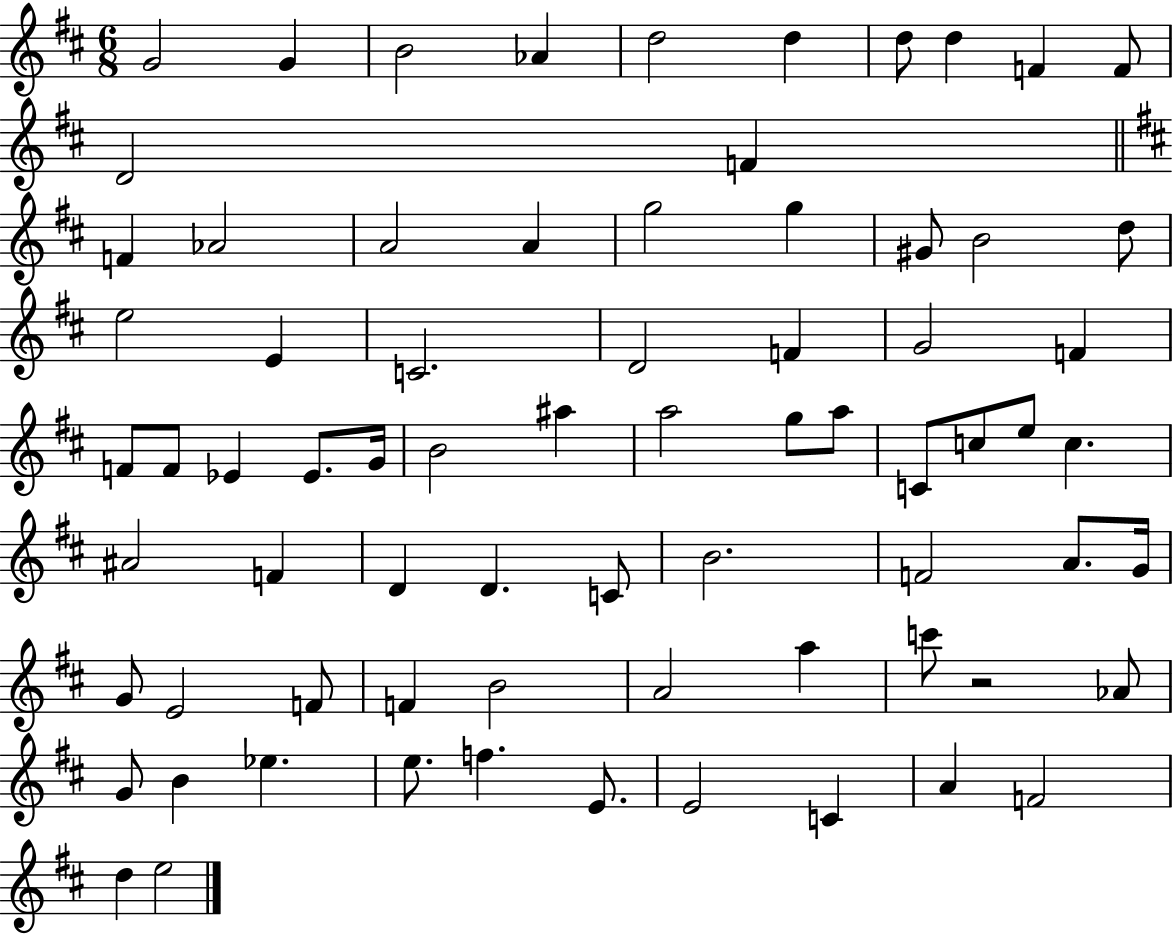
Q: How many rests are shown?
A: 1